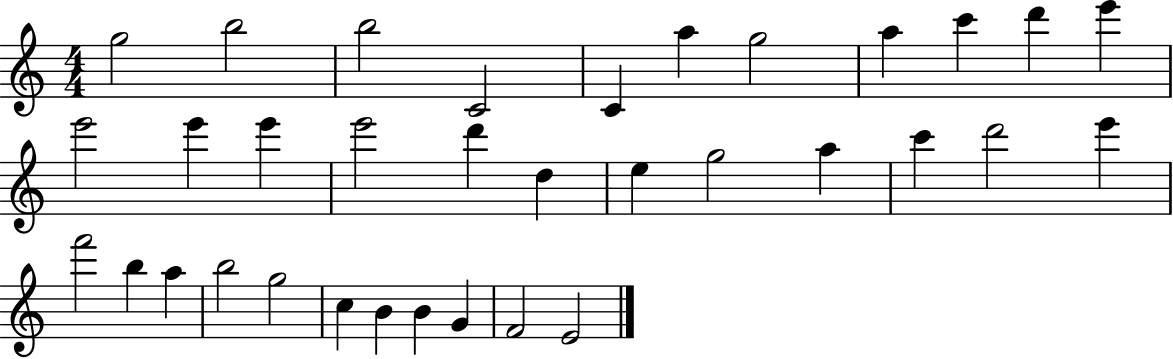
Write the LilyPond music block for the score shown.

{
  \clef treble
  \numericTimeSignature
  \time 4/4
  \key c \major
  g''2 b''2 | b''2 c'2 | c'4 a''4 g''2 | a''4 c'''4 d'''4 e'''4 | \break e'''2 e'''4 e'''4 | e'''2 d'''4 d''4 | e''4 g''2 a''4 | c'''4 d'''2 e'''4 | \break f'''2 b''4 a''4 | b''2 g''2 | c''4 b'4 b'4 g'4 | f'2 e'2 | \break \bar "|."
}